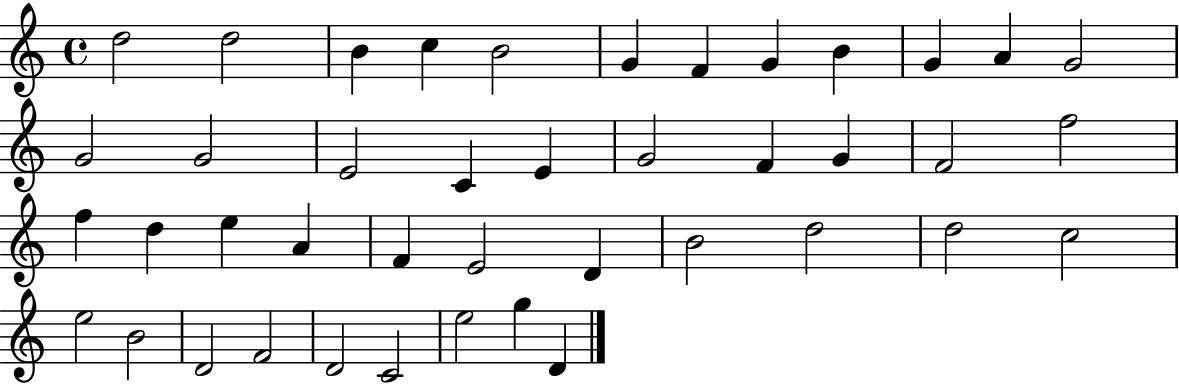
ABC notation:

X:1
T:
M:C
L:1/8
K:C
d4 d4 | B2 c2 B4 | G2 F2 G2 B2 | G2 A2 G4 |
G4 G4 | E4 C2 E2 | G4 F2 G2 | F4 f4 |
f2 d2 e2 A2 | F2 E4 D2 | B4 d4 | d4 c4 |
e4 B4 | D4 F4 | D4 C4 | e4 g2 D2 |]